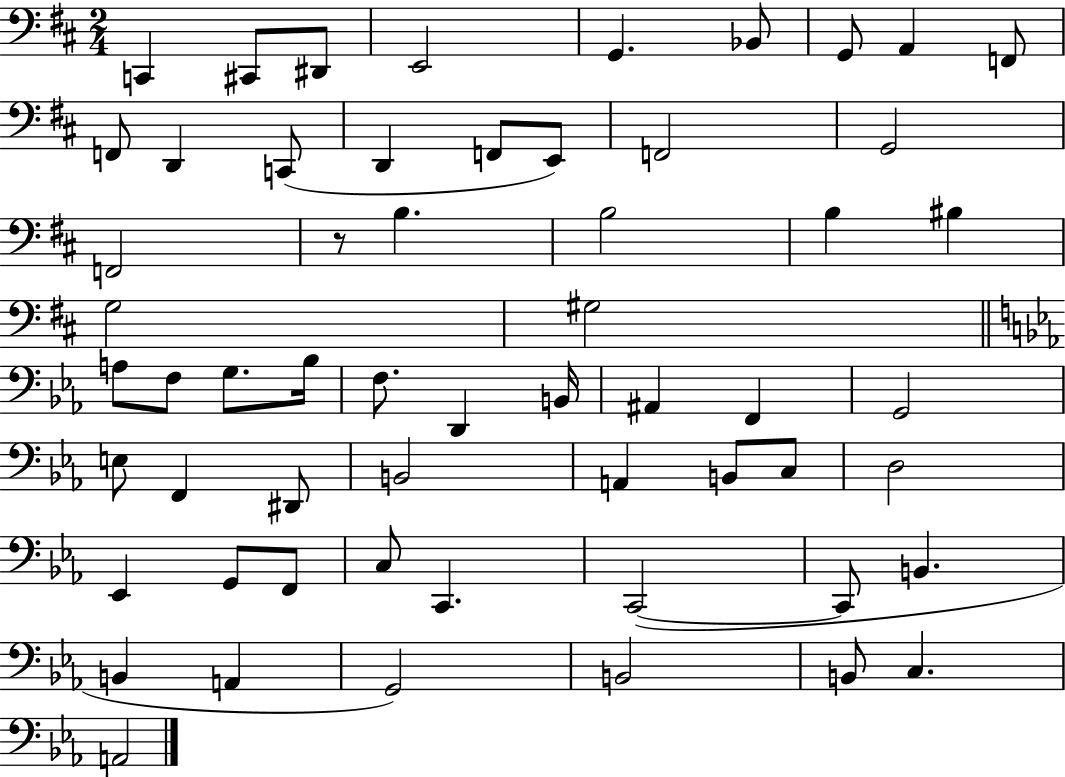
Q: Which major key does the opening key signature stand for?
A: D major